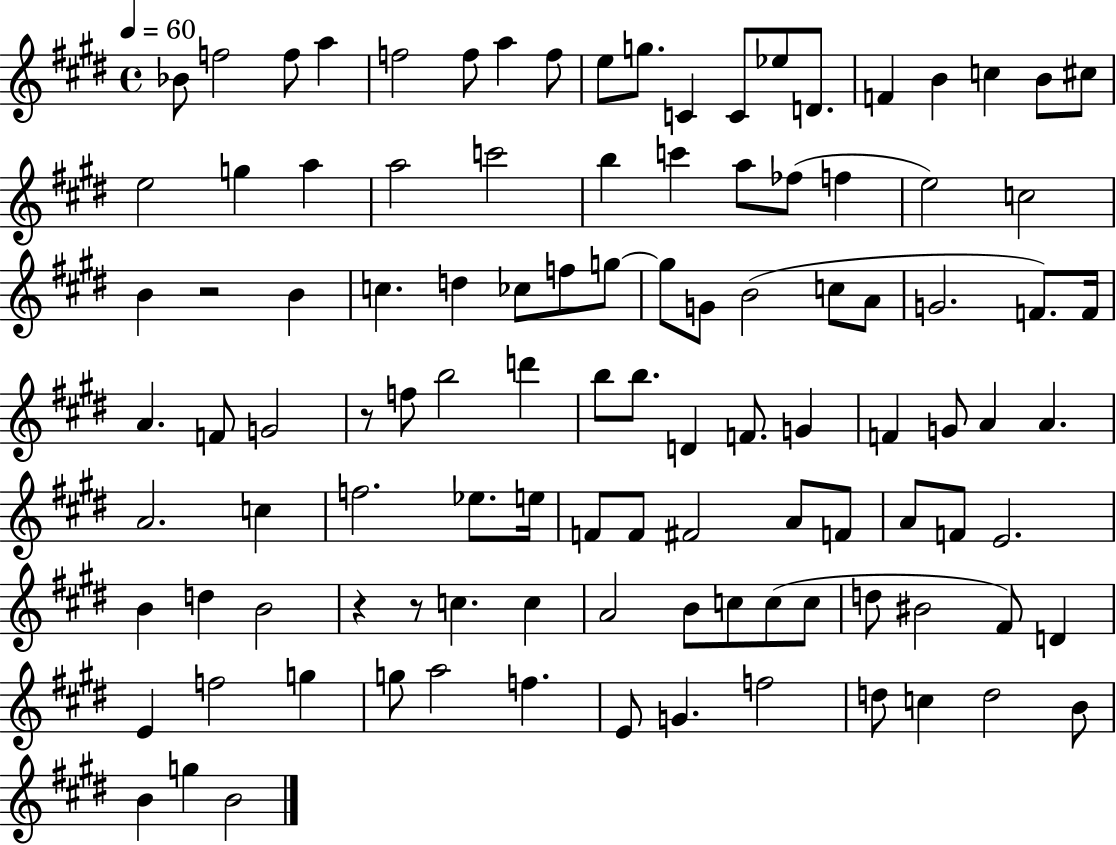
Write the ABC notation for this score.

X:1
T:
M:C
L:1/8
Q:1/4=60
K:E
_B =f4 =f a2 | =f4 =f a2 =f | e =g3/2 =C2 =C _e =D3/2 | =F2 B2 =c2 B ^c |
e4 =g2 a2 | a4 =c'4 | b2 =c'2 a (_f =f2 | e4) =c4 |
B2 z4 B2 | =c3 =d2 _c =f =g- | =g =G (B4 =c A | =G6 =F3/2) =F/2 |
A3 =F =G4 | z =f b4 =d'2 | b b3/2 =D2 =F3/2 =G2 | =F2 =G A2 A3 |
A6 =c2 | =f6 _e3/2 =e/2 | =F =F ^F4 A =F | A =F E6 |
B2 =d2 B4 | z2 z =c3 =c2 | A4 B =c (=c =c | =d ^B4 F) =D2 |
E2 =f4 =g2 | =g a4 =f3 | E =G3 =f4 | =d =c2 =d4 B |
B2 =g2 B4 |]